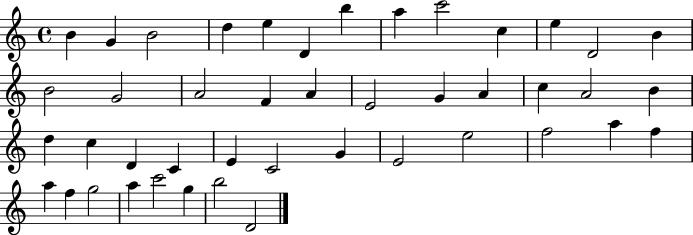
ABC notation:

X:1
T:
M:C
L:1/8
K:C
B2 G2 B4 | d2 e2 D2 b2 | a2 c'4 c2 | e2 D4 B2 |
B4 G4 | A4 F2 A2 | E4 G2 A2 | c2 A4 B2 |
d2 c2 D2 C2 | E2 C4 G2 | E4 e4 | f4 a2 f2 |
a2 f2 g4 | a2 c'4 g2 | b4 D4 |]